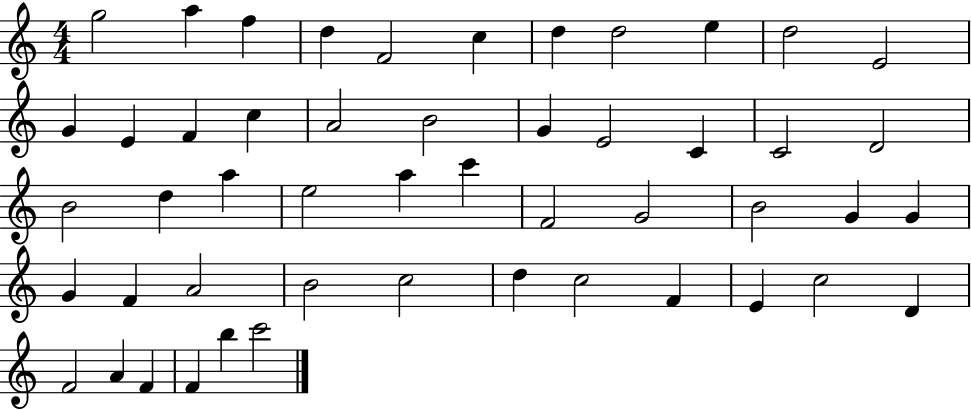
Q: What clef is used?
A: treble